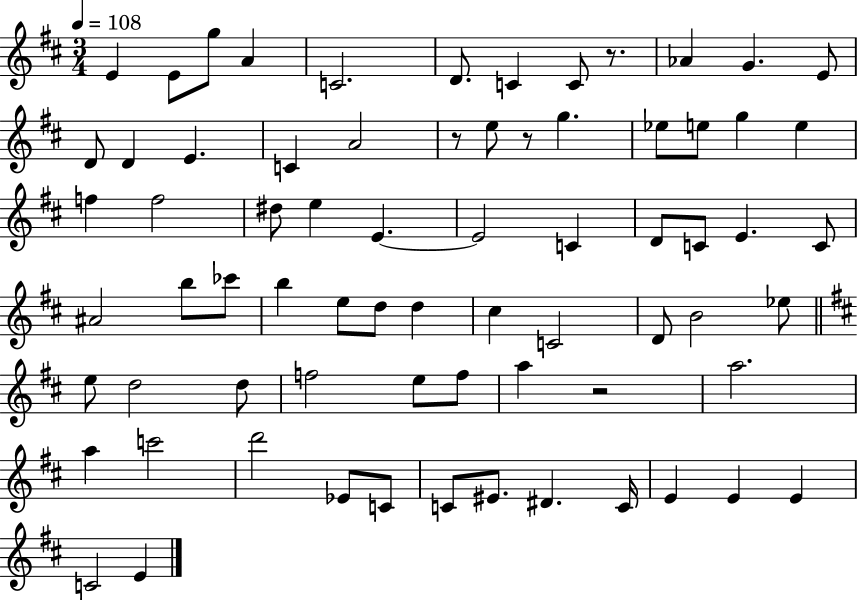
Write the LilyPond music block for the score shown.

{
  \clef treble
  \numericTimeSignature
  \time 3/4
  \key d \major
  \tempo 4 = 108
  e'4 e'8 g''8 a'4 | c'2. | d'8. c'4 c'8 r8. | aes'4 g'4. e'8 | \break d'8 d'4 e'4. | c'4 a'2 | r8 e''8 r8 g''4. | ees''8 e''8 g''4 e''4 | \break f''4 f''2 | dis''8 e''4 e'4.~ | e'2 c'4 | d'8 c'8 e'4. c'8 | \break ais'2 b''8 ces'''8 | b''4 e''8 d''8 d''4 | cis''4 c'2 | d'8 b'2 ees''8 | \break \bar "||" \break \key d \major e''8 d''2 d''8 | f''2 e''8 f''8 | a''4 r2 | a''2. | \break a''4 c'''2 | d'''2 ees'8 c'8 | c'8 eis'8. dis'4. c'16 | e'4 e'4 e'4 | \break c'2 e'4 | \bar "|."
}